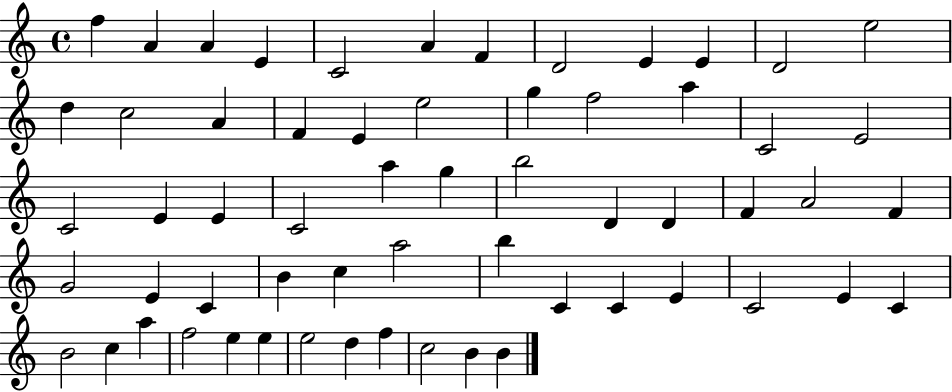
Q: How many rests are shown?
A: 0